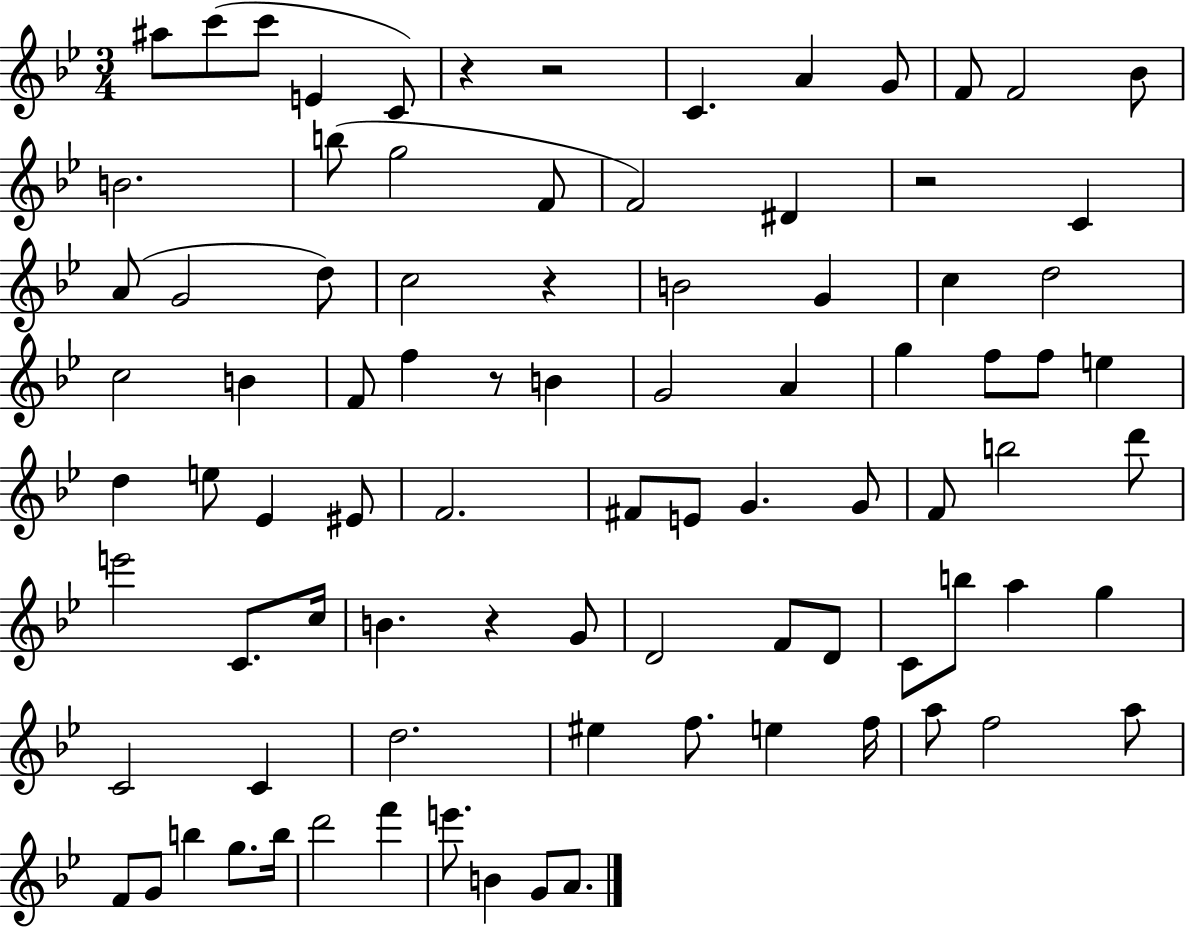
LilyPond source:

{
  \clef treble
  \numericTimeSignature
  \time 3/4
  \key bes \major
  ais''8 c'''8( c'''8 e'4 c'8) | r4 r2 | c'4. a'4 g'8 | f'8 f'2 bes'8 | \break b'2. | b''8( g''2 f'8 | f'2) dis'4 | r2 c'4 | \break a'8( g'2 d''8) | c''2 r4 | b'2 g'4 | c''4 d''2 | \break c''2 b'4 | f'8 f''4 r8 b'4 | g'2 a'4 | g''4 f''8 f''8 e''4 | \break d''4 e''8 ees'4 eis'8 | f'2. | fis'8 e'8 g'4. g'8 | f'8 b''2 d'''8 | \break e'''2 c'8. c''16 | b'4. r4 g'8 | d'2 f'8 d'8 | c'8 b''8 a''4 g''4 | \break c'2 c'4 | d''2. | eis''4 f''8. e''4 f''16 | a''8 f''2 a''8 | \break f'8 g'8 b''4 g''8. b''16 | d'''2 f'''4 | e'''8. b'4 g'8 a'8. | \bar "|."
}